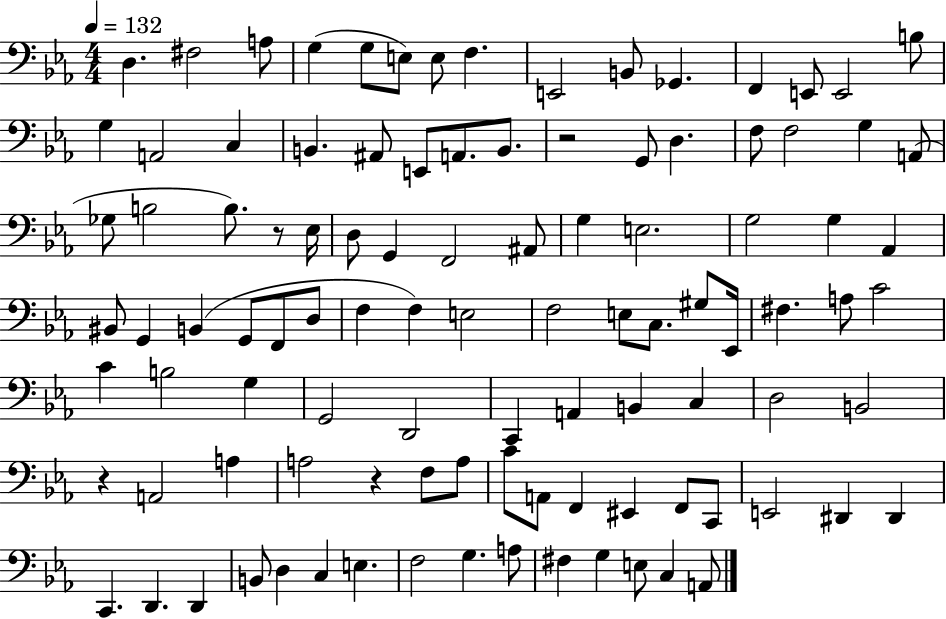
D3/q. F#3/h A3/e G3/q G3/e E3/e E3/e F3/q. E2/h B2/e Gb2/q. F2/q E2/e E2/h B3/e G3/q A2/h C3/q B2/q. A#2/e E2/e A2/e. B2/e. R/h G2/e D3/q. F3/e F3/h G3/q A2/e Gb3/e B3/h B3/e. R/e Eb3/s D3/e G2/q F2/h A#2/e G3/q E3/h. G3/h G3/q Ab2/q B#2/e G2/q B2/q G2/e F2/e D3/e F3/q F3/q E3/h F3/h E3/e C3/e. G#3/e Eb2/s F#3/q. A3/e C4/h C4/q B3/h G3/q G2/h D2/h C2/q A2/q B2/q C3/q D3/h B2/h R/q A2/h A3/q A3/h R/q F3/e A3/e C4/e A2/e F2/q E#2/q F2/e C2/e E2/h D#2/q D#2/q C2/q. D2/q. D2/q B2/e D3/q C3/q E3/q. F3/h G3/q. A3/e F#3/q G3/q E3/e C3/q A2/e